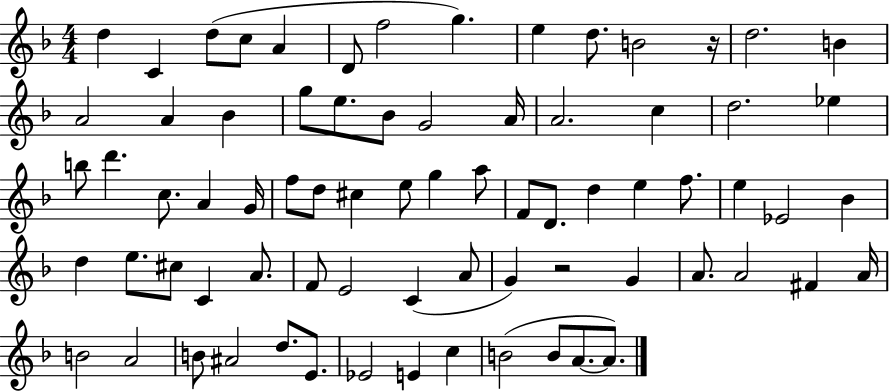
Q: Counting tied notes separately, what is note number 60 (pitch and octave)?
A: B4